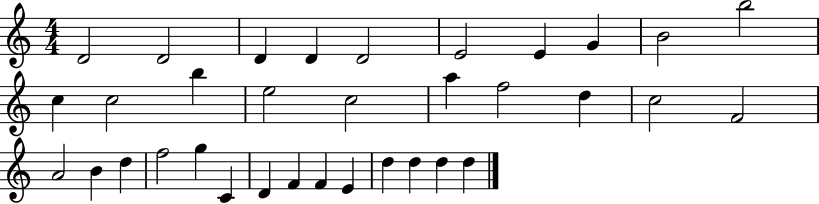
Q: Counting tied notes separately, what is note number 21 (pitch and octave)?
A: A4